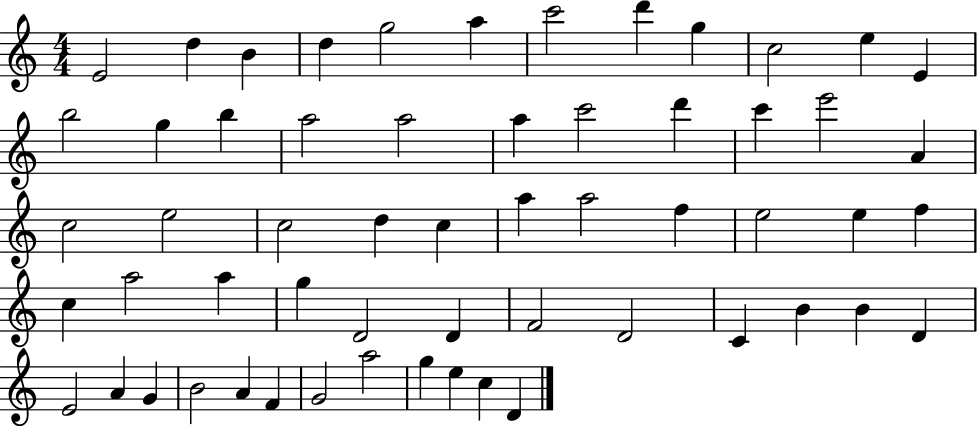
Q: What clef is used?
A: treble